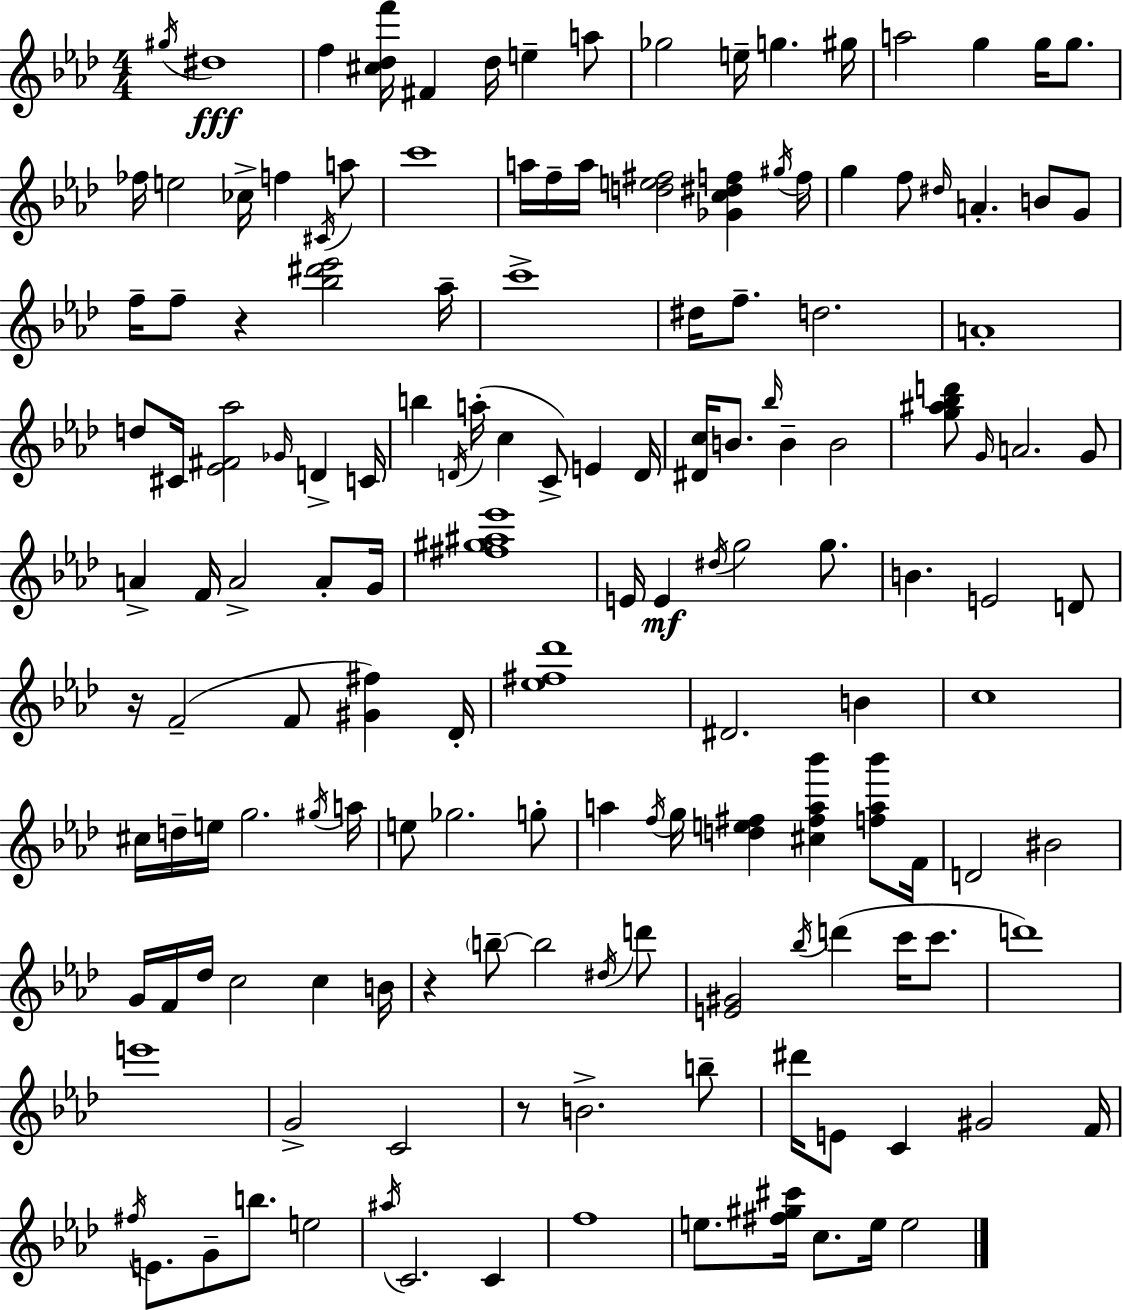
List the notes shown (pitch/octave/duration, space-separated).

{G#5/s} D#5/w F5/q [C#5,Db5,F6]/s F#4/q Db5/s E5/q A5/e Gb5/h E5/s G5/q. G#5/s A5/h G5/q G5/s G5/e. Fb5/s E5/h Cb5/s F5/q {C#4/s} A5/e C6/w A5/s F5/s A5/s [D5,E5,F#5]/h [Gb4,C5,D#5,F5]/q {G#5/s} F5/s G5/q F5/e {D#5/s} A4/q. B4/e G4/e F5/s F5/e R/q [Bb5,D#6,Eb6]/h Ab5/s C6/w D#5/s F5/e. D5/h. A4/w D5/e C#4/s [Eb4,F#4,Ab5]/h {Gb4/s} D4/q C4/s B5/q {D4/s} A5/s C5/q C4/e E4/q D4/s [D#4,C5]/s B4/e. {Bb5/s} B4/q B4/h [G5,A#5,Bb5,D6]/e {G4/s} A4/h. G4/e A4/q F4/s A4/h A4/e G4/s [F#5,G#5,A#5,Eb6]/w E4/s E4/q {D#5/s} G5/h G5/e. B4/q. E4/h D4/e R/s F4/h F4/e [G#4,F#5]/q Db4/s [Eb5,F#5,Db6]/w D#4/h. B4/q C5/w C#5/s D5/s E5/s G5/h. {G#5/s} A5/s E5/e Gb5/h. G5/e A5/q {F5/s} G5/s [D5,E5,F#5]/q [C#5,F#5,A5,Bb6]/q [F5,A5,Bb6]/e F4/s D4/h B#4/h G4/s F4/s Db5/s C5/h C5/q B4/s R/q B5/e B5/h {D#5/s} D6/e [E4,G#4]/h {Bb5/s} D6/q C6/s C6/e. D6/w E6/w G4/h C4/h R/e B4/h. B5/e D#6/s E4/e C4/q G#4/h F4/s {F#5/s} E4/e. G4/e B5/e. E5/h {A#5/s} C4/h. C4/q F5/w E5/e. [F#5,G#5,C#6]/s C5/e. E5/s E5/h